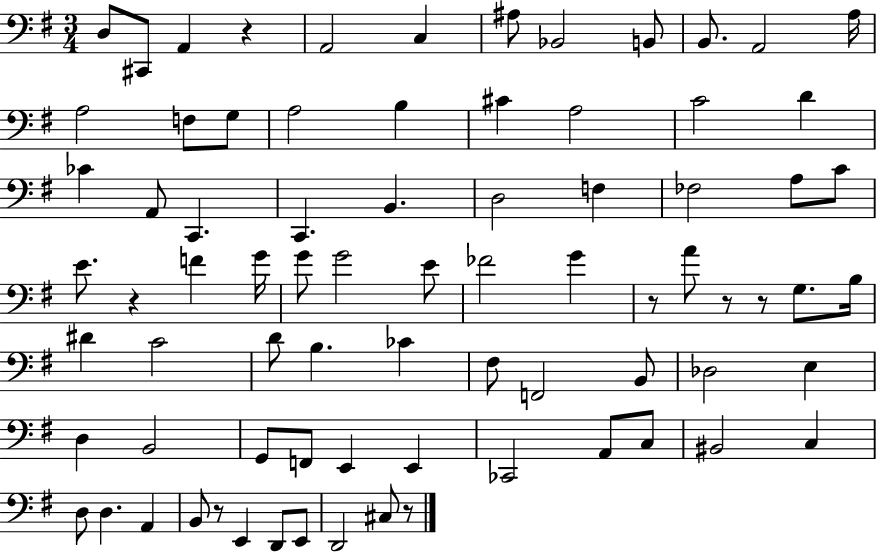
{
  \clef bass
  \numericTimeSignature
  \time 3/4
  \key g \major
  d8 cis,8 a,4 r4 | a,2 c4 | ais8 bes,2 b,8 | b,8. a,2 a16 | \break a2 f8 g8 | a2 b4 | cis'4 a2 | c'2 d'4 | \break ces'4 a,8 c,4. | c,4. b,4. | d2 f4 | fes2 a8 c'8 | \break e'8. r4 f'4 g'16 | g'8 g'2 e'8 | fes'2 g'4 | r8 a'8 r8 r8 g8. b16 | \break dis'4 c'2 | d'8 b4. ces'4 | fis8 f,2 b,8 | des2 e4 | \break d4 b,2 | g,8 f,8 e,4 e,4 | ces,2 a,8 c8 | bis,2 c4 | \break d8 d4. a,4 | b,8 r8 e,4 d,8 e,8 | d,2 cis8 r8 | \bar "|."
}